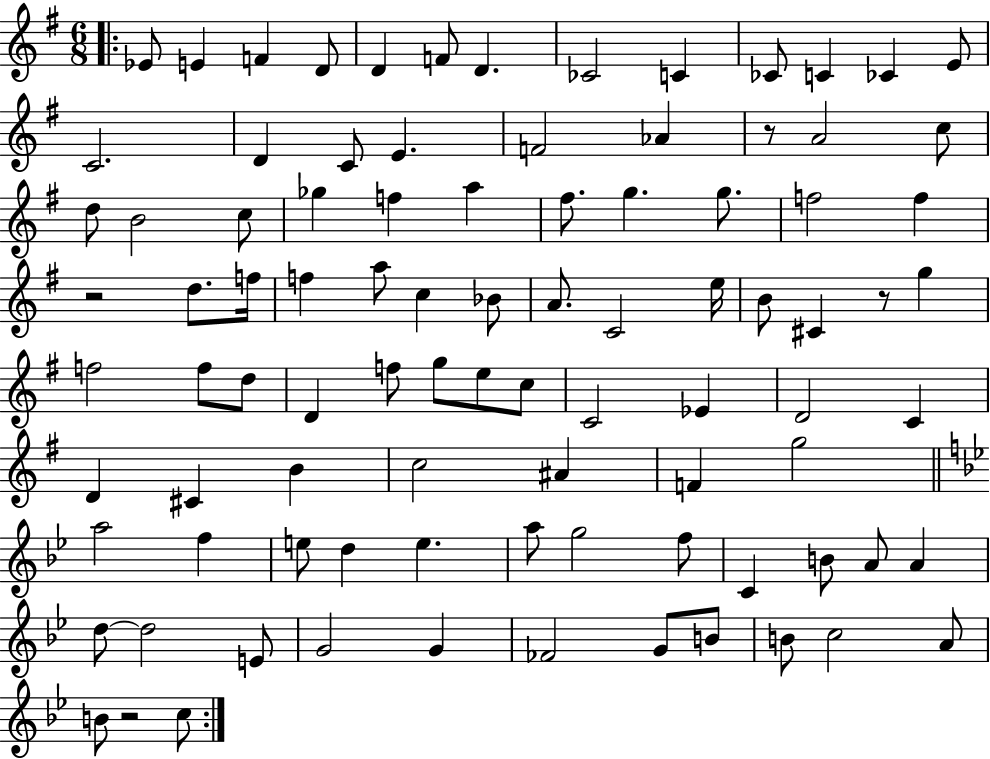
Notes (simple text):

Eb4/e E4/q F4/q D4/e D4/q F4/e D4/q. Cb4/h C4/q Cb4/e C4/q Cb4/q E4/e C4/h. D4/q C4/e E4/q. F4/h Ab4/q R/e A4/h C5/e D5/e B4/h C5/e Gb5/q F5/q A5/q F#5/e. G5/q. G5/e. F5/h F5/q R/h D5/e. F5/s F5/q A5/e C5/q Bb4/e A4/e. C4/h E5/s B4/e C#4/q R/e G5/q F5/h F5/e D5/e D4/q F5/e G5/e E5/e C5/e C4/h Eb4/q D4/h C4/q D4/q C#4/q B4/q C5/h A#4/q F4/q G5/h A5/h F5/q E5/e D5/q E5/q. A5/e G5/h F5/e C4/q B4/e A4/e A4/q D5/e D5/h E4/e G4/h G4/q Fb4/h G4/e B4/e B4/e C5/h A4/e B4/e R/h C5/e